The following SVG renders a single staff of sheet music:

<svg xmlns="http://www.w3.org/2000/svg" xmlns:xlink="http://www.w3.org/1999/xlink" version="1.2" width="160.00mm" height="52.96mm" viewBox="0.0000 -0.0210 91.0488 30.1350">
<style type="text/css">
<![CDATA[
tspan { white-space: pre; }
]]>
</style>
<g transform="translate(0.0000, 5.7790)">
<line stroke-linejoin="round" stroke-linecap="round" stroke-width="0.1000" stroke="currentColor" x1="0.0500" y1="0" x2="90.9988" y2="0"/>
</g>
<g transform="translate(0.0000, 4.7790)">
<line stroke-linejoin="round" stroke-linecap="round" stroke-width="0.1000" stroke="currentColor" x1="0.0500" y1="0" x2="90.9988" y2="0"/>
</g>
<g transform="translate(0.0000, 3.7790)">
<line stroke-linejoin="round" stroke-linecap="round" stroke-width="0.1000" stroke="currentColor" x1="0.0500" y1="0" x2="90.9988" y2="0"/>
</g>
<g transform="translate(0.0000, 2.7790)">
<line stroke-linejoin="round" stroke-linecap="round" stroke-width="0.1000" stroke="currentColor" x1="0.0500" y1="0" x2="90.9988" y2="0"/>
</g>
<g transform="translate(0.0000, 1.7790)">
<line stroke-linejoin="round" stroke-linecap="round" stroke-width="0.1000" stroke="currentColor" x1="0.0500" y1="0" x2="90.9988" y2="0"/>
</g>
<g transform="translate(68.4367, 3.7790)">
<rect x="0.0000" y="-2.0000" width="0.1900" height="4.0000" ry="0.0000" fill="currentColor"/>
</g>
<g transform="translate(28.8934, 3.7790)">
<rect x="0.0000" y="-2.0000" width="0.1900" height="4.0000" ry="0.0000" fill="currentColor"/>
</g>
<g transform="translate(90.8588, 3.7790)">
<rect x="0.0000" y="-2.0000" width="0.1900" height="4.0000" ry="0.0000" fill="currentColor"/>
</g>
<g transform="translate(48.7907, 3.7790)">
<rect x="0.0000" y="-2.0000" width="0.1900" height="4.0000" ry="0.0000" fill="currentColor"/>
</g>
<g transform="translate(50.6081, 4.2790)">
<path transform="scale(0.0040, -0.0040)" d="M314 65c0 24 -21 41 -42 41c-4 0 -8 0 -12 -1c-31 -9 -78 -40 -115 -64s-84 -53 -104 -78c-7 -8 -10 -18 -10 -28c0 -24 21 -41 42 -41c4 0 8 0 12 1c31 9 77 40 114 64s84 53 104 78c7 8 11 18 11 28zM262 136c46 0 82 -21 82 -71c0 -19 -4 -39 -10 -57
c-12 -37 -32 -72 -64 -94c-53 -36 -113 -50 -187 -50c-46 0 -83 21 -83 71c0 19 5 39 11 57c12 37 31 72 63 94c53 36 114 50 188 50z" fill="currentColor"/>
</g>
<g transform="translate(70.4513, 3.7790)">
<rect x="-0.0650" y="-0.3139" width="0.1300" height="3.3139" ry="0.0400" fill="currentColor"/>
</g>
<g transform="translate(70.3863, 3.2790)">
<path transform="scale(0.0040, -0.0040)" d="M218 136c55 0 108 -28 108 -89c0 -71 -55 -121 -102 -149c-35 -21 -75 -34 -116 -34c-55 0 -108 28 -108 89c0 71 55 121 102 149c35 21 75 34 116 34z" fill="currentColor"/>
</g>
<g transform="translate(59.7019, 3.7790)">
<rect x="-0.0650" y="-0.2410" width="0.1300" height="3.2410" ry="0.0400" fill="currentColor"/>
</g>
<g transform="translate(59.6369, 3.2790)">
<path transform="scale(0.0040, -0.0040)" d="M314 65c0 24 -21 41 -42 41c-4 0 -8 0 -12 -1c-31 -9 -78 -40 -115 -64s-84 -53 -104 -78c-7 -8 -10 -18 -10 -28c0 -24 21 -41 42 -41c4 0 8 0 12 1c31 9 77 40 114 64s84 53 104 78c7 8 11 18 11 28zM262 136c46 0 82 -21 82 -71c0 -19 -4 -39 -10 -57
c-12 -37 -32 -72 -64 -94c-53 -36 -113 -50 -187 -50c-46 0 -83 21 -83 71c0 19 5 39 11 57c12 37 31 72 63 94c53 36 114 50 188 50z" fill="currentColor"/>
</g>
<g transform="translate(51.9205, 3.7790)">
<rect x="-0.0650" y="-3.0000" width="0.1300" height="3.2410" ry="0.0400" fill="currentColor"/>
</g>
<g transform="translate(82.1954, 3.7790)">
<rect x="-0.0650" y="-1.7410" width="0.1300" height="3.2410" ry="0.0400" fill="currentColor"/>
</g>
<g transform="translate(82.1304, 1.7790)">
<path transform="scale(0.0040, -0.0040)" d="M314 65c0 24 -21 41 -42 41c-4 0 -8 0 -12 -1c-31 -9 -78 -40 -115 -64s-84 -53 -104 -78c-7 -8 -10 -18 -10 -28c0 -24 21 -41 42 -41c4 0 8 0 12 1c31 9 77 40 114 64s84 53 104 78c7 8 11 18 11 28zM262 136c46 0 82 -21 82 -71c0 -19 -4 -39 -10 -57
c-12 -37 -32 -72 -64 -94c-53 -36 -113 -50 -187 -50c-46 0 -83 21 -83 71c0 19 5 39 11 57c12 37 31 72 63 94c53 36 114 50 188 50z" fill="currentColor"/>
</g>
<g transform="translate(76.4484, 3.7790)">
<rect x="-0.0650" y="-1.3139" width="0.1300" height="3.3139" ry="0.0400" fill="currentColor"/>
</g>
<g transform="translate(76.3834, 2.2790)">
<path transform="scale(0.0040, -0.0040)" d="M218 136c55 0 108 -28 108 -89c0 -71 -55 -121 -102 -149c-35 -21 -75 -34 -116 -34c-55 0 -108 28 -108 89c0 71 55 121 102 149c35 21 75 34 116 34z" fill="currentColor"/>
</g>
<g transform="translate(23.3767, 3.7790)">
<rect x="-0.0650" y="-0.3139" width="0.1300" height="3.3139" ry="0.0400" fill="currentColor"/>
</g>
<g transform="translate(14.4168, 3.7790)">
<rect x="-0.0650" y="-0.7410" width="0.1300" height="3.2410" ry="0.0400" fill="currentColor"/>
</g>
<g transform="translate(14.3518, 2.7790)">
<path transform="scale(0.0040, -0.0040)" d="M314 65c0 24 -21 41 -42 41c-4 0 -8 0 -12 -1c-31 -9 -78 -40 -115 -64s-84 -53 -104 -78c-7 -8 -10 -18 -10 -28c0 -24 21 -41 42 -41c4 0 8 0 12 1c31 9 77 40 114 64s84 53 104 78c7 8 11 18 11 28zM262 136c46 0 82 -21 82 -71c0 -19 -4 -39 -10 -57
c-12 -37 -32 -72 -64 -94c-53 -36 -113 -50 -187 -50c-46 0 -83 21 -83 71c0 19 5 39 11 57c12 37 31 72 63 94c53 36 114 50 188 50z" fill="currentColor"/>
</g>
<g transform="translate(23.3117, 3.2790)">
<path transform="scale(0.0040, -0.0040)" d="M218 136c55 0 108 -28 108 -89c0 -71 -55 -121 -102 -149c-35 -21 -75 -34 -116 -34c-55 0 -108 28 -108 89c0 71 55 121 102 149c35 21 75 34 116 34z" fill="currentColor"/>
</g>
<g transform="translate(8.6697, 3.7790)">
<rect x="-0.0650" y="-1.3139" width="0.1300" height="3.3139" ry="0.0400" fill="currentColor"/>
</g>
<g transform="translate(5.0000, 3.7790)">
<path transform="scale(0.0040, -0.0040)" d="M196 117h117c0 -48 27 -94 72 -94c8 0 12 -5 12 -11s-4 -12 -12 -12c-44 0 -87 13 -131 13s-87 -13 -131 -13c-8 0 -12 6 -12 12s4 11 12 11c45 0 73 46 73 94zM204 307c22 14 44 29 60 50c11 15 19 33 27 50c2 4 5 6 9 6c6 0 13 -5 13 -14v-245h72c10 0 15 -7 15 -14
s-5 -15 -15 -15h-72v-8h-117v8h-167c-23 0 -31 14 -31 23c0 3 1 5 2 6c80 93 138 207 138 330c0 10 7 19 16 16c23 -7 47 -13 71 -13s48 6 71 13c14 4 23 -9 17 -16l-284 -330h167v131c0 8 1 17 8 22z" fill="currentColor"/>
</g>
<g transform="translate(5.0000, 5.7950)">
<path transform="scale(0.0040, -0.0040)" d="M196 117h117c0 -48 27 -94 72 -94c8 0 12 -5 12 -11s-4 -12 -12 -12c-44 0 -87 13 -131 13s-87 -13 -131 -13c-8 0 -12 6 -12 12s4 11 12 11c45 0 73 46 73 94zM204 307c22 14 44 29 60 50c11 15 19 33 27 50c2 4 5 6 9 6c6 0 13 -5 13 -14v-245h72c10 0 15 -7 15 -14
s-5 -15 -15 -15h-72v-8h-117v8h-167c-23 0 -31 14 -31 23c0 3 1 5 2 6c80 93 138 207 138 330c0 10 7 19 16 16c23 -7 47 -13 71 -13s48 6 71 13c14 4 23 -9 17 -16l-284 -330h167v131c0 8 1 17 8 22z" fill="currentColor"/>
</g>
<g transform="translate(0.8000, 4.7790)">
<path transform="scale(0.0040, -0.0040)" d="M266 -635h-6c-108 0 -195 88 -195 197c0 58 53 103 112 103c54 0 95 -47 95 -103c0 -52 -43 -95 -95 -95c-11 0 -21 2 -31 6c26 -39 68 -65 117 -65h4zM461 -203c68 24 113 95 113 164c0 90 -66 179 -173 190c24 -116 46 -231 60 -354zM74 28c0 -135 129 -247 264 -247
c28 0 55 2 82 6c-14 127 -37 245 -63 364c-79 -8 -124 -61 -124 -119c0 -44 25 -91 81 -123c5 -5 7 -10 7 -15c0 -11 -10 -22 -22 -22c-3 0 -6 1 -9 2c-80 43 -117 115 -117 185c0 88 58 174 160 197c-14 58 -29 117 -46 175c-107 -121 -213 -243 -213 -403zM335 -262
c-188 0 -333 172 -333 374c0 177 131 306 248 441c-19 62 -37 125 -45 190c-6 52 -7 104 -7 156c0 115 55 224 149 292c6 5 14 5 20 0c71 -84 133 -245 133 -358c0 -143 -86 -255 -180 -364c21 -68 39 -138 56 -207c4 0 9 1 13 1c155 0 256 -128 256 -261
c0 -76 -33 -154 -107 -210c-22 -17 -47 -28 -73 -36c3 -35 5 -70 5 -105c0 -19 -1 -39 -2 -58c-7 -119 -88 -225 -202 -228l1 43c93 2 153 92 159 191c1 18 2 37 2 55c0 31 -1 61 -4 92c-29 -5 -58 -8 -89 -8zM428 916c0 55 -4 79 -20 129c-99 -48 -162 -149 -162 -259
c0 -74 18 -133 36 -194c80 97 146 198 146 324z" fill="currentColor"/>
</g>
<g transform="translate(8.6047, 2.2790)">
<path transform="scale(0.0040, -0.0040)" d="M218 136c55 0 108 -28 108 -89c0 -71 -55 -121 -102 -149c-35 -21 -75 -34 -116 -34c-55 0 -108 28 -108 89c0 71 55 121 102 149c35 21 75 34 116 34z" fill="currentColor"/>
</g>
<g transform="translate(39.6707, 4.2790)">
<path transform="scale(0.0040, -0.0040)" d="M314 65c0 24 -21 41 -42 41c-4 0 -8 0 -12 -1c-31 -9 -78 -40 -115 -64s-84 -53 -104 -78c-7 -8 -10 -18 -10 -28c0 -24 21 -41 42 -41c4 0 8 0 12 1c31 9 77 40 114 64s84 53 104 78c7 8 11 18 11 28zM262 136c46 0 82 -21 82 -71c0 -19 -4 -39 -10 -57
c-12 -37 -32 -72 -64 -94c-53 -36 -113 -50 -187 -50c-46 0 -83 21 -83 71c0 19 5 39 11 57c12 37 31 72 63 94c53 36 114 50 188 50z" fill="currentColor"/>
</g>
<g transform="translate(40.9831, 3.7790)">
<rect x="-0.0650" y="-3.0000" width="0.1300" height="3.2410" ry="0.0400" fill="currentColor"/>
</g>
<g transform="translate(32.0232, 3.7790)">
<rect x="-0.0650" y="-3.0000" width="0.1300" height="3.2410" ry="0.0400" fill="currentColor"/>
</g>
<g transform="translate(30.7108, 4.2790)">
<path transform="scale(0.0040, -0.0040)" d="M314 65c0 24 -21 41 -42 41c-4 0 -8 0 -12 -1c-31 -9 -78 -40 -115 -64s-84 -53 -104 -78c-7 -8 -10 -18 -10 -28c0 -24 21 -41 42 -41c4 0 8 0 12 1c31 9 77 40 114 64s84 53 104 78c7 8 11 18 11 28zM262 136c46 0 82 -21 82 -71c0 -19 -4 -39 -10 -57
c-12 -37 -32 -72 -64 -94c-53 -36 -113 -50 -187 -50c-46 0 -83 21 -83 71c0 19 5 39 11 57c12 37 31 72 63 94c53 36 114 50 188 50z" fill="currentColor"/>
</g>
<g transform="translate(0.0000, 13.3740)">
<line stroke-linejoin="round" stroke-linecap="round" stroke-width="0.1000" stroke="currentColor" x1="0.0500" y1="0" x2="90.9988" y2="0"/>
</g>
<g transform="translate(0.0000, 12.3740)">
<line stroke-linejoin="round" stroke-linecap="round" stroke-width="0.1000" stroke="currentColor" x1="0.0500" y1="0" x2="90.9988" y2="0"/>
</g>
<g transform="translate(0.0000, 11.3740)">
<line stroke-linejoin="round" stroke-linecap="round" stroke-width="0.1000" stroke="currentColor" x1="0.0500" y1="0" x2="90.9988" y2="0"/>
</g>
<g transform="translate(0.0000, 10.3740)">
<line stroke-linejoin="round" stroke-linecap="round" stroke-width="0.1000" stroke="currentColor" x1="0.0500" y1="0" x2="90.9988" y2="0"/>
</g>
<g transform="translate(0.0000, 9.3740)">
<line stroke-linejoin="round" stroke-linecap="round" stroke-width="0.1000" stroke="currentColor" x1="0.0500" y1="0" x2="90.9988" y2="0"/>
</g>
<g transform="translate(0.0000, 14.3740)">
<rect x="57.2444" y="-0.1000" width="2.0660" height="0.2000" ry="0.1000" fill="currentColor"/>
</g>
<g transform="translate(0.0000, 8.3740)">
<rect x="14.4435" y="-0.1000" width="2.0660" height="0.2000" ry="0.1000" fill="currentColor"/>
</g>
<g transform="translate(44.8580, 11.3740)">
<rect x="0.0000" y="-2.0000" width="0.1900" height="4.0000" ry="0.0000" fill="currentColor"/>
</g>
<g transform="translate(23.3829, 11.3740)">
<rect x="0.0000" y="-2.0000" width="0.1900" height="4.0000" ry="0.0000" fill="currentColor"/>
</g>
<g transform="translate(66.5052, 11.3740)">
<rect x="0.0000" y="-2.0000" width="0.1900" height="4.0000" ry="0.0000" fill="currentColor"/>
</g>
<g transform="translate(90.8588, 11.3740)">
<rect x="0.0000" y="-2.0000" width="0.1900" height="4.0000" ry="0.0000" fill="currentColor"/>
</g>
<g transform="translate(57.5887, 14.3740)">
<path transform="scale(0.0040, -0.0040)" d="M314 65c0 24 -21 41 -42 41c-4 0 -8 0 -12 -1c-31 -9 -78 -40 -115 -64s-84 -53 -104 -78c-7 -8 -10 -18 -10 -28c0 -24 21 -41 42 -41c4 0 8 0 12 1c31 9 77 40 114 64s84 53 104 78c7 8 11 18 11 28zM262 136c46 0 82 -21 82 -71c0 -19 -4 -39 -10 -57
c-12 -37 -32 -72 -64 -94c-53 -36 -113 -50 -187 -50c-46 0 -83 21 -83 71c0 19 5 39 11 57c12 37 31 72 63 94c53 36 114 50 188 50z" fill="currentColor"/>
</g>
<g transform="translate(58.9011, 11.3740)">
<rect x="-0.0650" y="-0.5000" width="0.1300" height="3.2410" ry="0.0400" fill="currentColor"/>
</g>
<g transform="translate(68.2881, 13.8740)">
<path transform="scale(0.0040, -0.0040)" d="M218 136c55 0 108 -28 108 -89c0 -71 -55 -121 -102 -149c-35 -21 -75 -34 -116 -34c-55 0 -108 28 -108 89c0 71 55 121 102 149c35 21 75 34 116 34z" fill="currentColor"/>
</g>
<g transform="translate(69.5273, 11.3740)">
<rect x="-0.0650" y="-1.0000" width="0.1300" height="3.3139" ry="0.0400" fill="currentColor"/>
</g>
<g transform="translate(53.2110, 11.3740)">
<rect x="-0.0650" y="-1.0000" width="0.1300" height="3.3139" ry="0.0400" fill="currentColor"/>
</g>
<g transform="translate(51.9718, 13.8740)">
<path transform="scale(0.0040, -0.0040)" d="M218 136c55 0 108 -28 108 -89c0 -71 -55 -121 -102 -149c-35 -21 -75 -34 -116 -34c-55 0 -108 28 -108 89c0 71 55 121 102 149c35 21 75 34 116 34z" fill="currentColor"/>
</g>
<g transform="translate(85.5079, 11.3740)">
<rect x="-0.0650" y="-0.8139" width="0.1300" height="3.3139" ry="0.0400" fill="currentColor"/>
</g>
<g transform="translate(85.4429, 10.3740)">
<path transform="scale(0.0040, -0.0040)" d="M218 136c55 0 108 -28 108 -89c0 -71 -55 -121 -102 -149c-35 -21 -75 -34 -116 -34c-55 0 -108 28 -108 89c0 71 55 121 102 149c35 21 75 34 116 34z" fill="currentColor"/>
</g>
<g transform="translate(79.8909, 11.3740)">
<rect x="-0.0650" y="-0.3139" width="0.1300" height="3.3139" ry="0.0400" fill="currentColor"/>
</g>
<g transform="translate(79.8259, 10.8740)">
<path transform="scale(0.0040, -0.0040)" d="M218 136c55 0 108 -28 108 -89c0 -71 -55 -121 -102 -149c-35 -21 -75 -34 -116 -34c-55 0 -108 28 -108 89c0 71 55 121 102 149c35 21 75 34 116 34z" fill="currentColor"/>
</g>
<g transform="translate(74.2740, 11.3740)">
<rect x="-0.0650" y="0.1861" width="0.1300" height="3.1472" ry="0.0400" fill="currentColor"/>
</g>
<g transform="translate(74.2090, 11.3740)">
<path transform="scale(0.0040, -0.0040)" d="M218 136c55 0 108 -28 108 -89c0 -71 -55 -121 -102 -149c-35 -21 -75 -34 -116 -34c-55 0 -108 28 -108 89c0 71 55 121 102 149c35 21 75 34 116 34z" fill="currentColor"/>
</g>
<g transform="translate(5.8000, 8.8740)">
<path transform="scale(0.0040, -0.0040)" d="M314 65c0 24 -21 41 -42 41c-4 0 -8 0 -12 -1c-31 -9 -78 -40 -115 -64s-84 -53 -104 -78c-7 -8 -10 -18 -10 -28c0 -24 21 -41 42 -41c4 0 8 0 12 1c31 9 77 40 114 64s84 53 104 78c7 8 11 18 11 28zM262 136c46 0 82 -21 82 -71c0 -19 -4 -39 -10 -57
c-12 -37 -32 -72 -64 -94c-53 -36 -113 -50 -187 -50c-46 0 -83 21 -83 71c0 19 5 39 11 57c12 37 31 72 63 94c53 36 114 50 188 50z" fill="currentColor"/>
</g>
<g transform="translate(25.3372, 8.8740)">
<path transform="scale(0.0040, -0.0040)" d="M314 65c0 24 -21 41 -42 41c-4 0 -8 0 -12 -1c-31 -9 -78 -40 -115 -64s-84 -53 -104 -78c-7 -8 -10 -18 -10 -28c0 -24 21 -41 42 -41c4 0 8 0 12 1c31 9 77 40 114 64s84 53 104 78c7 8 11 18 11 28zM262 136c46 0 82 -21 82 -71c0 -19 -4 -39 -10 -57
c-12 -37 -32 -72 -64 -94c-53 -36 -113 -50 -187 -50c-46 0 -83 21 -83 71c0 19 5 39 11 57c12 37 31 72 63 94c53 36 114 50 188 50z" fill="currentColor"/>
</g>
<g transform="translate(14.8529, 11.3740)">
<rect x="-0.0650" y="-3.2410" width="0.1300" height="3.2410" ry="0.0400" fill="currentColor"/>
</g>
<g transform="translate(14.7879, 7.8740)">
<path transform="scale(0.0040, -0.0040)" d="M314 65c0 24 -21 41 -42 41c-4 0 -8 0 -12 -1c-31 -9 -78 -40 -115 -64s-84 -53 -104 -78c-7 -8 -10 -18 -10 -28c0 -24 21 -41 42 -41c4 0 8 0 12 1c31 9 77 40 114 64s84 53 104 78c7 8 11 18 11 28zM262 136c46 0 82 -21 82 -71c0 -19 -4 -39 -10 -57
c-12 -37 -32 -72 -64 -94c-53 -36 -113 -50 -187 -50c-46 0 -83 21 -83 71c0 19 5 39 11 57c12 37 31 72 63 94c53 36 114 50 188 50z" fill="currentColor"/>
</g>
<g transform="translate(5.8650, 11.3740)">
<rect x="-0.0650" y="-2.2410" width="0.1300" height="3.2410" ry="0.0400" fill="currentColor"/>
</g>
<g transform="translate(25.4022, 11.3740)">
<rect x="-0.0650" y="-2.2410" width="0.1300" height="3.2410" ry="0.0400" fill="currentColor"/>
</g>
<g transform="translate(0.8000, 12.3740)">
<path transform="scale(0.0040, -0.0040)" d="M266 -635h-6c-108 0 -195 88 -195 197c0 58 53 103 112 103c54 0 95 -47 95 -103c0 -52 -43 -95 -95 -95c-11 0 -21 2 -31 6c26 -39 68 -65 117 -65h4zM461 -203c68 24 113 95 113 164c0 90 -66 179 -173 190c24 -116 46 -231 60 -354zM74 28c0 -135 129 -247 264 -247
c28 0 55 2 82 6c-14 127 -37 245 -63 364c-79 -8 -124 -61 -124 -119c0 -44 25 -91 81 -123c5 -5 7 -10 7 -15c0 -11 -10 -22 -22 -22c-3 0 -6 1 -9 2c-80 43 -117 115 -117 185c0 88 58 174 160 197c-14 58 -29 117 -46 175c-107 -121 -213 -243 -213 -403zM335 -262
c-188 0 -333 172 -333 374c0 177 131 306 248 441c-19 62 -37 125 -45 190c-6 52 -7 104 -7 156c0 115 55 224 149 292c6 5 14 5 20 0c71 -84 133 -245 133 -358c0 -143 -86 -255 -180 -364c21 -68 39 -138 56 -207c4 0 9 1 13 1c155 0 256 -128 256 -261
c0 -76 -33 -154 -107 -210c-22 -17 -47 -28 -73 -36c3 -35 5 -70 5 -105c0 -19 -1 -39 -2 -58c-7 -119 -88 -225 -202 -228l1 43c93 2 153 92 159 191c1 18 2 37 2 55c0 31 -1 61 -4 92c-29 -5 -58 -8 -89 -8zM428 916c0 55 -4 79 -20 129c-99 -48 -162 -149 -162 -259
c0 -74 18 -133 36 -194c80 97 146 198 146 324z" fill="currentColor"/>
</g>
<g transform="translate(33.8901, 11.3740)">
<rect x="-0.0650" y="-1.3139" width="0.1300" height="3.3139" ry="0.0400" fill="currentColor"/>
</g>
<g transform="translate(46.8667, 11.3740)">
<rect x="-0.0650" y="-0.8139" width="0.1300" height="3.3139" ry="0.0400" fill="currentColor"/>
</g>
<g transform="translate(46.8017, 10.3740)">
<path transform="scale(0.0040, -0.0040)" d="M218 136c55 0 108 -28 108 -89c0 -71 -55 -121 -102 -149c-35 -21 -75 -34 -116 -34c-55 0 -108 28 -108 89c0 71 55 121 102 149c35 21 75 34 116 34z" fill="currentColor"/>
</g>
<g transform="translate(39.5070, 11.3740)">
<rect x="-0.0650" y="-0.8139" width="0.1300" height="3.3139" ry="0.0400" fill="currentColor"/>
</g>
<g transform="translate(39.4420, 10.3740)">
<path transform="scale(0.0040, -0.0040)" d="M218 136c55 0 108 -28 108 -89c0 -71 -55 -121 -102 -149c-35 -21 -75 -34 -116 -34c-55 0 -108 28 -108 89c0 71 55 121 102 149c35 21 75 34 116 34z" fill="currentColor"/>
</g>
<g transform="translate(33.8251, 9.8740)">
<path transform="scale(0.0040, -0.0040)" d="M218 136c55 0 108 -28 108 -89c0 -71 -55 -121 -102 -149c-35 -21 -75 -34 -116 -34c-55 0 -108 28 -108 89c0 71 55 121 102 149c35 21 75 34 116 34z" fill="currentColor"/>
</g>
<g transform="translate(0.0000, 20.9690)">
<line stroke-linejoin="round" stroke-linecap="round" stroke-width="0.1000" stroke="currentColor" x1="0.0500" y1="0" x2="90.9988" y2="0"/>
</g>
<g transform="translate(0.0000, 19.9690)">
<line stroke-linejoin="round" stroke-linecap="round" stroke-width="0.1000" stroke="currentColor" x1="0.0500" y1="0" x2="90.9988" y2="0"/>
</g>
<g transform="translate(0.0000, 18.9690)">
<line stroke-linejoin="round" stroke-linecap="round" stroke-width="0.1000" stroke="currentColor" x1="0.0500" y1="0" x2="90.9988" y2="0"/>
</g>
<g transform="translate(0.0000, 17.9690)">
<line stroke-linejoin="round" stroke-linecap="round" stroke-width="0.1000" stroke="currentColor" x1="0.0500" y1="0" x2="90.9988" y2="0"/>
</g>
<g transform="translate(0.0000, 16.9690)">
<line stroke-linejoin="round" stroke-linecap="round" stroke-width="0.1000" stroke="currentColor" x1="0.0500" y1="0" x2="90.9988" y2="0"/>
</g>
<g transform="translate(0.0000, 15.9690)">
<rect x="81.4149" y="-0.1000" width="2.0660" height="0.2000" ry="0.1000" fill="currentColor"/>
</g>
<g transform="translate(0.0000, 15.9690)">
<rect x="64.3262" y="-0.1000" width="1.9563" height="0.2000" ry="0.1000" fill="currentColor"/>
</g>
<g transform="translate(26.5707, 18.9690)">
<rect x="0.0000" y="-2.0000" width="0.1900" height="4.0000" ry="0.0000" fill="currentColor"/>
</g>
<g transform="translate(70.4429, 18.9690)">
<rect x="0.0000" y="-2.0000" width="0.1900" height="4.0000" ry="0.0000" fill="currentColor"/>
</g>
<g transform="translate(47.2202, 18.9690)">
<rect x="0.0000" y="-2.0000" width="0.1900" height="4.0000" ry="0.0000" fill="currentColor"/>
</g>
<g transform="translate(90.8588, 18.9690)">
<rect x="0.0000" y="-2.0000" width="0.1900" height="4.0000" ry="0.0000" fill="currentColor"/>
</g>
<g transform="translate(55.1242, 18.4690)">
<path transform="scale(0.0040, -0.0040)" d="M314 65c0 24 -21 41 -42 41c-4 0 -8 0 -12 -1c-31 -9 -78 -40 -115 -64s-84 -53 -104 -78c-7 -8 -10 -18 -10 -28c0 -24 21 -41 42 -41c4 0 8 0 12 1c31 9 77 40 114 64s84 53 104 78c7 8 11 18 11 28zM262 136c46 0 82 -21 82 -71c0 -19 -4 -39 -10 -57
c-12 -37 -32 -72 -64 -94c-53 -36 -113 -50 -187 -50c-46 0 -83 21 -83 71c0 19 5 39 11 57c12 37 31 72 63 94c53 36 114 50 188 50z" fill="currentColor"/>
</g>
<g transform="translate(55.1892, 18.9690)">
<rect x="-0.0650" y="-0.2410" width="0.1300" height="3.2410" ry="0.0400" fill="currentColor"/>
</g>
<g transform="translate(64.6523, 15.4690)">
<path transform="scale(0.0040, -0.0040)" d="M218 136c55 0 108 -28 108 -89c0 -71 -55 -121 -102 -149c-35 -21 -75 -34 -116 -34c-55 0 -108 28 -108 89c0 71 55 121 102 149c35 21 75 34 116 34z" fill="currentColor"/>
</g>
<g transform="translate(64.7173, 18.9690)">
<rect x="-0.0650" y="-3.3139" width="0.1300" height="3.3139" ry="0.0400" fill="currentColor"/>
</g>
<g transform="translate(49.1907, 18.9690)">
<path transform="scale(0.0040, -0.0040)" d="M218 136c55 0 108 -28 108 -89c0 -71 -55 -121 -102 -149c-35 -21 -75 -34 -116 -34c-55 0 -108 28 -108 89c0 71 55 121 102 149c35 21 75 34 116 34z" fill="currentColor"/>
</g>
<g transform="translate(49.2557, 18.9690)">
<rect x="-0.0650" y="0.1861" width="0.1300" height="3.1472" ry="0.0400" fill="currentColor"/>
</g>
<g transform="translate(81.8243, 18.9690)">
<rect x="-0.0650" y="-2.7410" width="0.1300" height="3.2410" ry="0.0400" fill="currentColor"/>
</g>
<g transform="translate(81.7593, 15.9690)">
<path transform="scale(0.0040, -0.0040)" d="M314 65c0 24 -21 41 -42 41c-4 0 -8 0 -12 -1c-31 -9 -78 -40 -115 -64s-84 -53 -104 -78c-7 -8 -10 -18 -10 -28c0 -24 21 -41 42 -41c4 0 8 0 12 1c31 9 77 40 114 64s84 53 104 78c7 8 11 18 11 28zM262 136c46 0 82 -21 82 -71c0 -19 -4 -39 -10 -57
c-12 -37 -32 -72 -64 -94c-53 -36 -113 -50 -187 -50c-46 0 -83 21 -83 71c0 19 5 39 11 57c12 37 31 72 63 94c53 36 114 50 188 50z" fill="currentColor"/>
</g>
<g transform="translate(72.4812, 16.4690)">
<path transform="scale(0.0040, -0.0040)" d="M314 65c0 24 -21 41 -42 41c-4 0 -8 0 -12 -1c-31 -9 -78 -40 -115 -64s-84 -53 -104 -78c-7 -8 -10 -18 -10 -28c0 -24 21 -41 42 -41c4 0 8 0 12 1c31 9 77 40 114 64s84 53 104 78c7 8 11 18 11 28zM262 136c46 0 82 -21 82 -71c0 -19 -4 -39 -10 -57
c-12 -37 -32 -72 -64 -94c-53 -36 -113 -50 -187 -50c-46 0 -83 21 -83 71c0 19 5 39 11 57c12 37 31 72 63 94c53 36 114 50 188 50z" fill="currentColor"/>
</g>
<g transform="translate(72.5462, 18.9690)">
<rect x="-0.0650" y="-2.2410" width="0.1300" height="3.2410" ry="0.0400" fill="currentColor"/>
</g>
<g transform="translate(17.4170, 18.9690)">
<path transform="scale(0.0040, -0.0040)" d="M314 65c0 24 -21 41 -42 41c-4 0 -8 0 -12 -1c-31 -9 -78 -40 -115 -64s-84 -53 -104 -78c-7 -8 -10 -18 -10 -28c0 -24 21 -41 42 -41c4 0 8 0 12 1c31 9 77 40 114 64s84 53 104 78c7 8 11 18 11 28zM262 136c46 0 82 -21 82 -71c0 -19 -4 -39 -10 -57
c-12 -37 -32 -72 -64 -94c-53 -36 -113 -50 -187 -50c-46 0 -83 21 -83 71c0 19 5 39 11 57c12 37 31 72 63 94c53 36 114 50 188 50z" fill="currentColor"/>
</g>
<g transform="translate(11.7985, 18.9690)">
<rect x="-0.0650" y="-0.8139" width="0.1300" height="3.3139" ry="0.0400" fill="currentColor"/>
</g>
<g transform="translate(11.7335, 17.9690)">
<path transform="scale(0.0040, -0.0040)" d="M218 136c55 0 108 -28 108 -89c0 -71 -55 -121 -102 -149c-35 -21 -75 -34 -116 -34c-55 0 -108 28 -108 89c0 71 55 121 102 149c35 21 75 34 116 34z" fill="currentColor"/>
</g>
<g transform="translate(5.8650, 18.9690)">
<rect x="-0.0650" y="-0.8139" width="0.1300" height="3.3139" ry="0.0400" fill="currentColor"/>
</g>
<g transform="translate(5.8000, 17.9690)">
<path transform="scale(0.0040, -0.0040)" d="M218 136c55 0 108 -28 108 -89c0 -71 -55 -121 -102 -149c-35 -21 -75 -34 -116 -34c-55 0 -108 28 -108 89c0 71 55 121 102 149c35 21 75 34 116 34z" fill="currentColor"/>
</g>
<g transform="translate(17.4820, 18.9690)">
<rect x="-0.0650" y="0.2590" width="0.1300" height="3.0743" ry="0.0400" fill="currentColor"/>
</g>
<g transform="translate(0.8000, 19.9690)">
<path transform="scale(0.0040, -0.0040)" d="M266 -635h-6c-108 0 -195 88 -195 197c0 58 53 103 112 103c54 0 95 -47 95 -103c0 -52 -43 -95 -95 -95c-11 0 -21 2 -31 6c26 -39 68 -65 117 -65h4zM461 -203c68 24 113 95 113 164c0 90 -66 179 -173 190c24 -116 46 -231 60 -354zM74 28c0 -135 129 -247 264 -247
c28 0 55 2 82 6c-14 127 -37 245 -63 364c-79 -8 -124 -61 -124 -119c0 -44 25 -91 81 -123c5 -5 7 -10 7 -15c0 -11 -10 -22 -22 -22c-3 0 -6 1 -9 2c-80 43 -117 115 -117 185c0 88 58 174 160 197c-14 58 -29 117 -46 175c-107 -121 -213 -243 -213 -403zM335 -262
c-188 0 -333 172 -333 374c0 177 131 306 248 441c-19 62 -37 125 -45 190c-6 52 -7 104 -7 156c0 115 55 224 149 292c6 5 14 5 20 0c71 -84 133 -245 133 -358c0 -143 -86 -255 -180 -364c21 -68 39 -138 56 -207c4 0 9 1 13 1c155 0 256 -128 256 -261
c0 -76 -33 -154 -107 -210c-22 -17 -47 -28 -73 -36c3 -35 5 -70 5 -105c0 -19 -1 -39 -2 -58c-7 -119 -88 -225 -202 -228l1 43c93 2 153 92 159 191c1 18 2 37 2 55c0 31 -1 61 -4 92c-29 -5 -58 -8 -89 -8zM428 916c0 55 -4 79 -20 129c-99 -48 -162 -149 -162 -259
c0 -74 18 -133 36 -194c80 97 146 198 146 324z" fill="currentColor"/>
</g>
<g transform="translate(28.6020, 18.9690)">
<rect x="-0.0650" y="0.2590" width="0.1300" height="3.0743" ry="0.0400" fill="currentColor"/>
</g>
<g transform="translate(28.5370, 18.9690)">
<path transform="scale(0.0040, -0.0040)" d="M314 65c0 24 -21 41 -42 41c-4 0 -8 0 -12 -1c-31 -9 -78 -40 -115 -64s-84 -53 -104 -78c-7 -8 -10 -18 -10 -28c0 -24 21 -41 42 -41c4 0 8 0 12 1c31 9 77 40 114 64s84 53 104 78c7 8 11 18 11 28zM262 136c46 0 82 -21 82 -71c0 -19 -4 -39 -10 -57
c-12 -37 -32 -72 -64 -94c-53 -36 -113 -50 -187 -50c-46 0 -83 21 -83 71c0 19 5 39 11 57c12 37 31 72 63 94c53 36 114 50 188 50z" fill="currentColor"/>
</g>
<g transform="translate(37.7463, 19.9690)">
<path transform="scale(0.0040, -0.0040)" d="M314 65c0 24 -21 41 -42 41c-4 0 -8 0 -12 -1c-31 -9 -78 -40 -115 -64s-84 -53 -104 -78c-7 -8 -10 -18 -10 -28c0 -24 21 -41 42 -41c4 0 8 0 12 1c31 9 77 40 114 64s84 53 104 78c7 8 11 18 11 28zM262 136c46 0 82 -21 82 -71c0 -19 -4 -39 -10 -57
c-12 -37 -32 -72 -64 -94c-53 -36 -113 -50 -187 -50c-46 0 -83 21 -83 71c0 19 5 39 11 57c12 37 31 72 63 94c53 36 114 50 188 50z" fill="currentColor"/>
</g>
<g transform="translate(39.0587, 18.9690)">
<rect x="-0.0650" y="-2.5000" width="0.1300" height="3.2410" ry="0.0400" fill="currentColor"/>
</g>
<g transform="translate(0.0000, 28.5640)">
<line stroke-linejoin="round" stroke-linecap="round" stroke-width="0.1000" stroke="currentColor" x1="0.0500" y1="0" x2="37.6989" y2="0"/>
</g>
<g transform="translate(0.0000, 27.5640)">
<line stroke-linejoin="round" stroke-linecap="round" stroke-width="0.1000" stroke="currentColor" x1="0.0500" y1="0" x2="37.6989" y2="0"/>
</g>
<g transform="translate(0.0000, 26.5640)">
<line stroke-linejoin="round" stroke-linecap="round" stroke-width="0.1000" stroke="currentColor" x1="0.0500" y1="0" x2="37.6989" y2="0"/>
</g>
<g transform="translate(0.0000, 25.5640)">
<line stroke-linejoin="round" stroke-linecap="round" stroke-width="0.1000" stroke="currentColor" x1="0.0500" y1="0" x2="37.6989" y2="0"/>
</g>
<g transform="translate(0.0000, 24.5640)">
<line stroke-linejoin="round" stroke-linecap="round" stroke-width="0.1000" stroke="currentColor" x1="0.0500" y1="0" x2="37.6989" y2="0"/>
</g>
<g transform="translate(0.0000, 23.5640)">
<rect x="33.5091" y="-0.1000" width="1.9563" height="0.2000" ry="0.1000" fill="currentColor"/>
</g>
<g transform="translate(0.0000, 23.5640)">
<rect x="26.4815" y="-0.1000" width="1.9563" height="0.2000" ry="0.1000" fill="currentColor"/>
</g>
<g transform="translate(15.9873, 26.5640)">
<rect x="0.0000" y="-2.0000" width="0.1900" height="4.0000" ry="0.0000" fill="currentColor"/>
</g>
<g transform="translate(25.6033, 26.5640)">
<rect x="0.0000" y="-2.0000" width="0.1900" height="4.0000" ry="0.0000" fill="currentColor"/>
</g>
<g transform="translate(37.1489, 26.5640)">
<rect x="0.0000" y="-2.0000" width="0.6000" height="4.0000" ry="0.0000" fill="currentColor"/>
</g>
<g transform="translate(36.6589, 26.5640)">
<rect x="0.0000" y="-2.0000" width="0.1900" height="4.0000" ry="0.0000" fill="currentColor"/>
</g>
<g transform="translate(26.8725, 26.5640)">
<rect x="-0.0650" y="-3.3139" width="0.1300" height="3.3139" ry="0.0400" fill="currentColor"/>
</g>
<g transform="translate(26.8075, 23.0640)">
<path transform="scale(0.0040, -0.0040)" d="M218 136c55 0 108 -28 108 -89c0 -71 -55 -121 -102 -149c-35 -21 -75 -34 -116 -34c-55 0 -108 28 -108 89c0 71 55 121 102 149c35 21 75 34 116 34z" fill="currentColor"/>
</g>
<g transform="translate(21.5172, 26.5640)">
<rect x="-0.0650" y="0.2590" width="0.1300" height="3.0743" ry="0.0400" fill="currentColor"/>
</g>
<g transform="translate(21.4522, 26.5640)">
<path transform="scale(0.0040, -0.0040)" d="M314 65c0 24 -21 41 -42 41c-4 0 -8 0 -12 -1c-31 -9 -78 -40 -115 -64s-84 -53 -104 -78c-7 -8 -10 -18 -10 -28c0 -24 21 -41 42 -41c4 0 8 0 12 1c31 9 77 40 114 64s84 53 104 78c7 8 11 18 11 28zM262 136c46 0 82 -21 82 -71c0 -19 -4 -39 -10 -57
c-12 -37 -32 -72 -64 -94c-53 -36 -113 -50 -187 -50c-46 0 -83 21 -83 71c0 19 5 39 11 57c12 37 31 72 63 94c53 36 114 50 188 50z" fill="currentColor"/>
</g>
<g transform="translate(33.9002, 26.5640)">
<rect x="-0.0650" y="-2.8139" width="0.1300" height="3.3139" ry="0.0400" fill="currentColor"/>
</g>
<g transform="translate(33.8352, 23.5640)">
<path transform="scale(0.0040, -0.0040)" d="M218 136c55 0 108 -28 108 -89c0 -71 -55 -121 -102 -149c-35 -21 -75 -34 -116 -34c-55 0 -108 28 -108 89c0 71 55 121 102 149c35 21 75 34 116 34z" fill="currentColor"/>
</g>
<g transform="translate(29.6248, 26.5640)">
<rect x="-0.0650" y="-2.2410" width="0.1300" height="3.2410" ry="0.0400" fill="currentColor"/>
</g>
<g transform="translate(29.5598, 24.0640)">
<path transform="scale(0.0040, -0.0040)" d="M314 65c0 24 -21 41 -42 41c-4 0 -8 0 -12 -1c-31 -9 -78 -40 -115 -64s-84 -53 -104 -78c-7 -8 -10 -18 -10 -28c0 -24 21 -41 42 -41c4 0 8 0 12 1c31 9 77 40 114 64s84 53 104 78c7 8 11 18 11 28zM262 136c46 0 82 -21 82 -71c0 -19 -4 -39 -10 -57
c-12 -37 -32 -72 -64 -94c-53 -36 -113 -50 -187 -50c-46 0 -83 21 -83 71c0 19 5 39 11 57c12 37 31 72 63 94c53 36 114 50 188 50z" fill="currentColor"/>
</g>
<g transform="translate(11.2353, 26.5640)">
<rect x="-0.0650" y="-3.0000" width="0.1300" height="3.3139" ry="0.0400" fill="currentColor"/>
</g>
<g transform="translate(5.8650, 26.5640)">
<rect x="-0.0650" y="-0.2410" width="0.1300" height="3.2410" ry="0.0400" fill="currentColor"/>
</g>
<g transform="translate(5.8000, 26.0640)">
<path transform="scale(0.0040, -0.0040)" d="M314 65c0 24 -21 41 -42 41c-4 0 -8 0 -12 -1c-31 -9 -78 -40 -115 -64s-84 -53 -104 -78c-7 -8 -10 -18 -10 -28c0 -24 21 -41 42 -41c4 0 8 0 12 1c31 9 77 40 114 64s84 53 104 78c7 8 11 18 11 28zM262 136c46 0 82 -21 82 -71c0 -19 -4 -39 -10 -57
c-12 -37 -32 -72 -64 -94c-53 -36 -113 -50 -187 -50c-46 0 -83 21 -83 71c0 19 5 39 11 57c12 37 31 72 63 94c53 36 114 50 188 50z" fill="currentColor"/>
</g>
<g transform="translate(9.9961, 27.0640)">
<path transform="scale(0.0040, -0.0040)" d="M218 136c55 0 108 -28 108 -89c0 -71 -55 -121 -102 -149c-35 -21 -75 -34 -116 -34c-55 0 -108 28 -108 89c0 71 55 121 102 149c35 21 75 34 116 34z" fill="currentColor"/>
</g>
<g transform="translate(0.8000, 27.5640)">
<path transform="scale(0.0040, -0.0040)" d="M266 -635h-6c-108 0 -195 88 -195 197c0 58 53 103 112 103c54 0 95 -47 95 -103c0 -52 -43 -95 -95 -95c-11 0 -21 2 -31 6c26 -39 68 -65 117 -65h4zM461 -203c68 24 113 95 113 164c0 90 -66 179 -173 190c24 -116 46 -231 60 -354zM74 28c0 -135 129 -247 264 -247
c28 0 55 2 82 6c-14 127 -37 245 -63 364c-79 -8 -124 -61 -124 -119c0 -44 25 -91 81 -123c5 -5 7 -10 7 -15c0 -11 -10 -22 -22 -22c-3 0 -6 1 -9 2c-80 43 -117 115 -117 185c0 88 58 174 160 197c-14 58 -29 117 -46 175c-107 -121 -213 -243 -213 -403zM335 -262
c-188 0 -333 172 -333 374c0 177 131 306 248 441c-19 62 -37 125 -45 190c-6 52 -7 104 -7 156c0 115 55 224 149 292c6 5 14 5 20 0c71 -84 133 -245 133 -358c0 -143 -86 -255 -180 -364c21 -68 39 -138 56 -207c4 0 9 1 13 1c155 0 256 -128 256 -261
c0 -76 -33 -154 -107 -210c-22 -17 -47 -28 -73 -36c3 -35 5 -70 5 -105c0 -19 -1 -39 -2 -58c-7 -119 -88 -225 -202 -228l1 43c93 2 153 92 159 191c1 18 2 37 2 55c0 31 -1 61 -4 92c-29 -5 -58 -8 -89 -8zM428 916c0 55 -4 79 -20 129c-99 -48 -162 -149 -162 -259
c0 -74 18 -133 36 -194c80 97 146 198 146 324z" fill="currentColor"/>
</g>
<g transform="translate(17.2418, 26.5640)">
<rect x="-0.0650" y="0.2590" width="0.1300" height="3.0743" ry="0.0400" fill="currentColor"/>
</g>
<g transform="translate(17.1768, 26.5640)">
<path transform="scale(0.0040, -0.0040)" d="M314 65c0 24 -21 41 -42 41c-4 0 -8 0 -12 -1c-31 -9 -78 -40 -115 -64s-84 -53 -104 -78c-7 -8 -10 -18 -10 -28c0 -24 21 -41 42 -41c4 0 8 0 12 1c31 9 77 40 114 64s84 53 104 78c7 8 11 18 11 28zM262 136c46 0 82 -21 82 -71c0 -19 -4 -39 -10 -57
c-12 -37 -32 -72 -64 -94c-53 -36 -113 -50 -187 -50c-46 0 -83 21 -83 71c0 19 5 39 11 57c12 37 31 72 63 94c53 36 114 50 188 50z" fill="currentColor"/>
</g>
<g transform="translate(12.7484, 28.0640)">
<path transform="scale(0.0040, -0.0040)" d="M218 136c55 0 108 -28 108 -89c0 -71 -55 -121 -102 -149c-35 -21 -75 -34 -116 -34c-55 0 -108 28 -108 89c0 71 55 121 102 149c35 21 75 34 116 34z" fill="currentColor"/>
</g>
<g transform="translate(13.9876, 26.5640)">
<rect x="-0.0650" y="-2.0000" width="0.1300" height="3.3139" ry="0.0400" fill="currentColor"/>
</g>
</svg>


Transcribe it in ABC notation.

X:1
T:
M:4/4
L:1/8
K:C
e2 d4 c2 | A4 A4 | A4 c4 | c2 e2 f4 |
g4 b4 | g4 e2 d2 | d2 D2 C4 | D2 B2 c2 d2 |
d2 d2 B4 | B4 G4 | B2 c4 b2 | g4 a4 |
c4 A2 F2 | B4 B4 | b2 g4 a2 |]